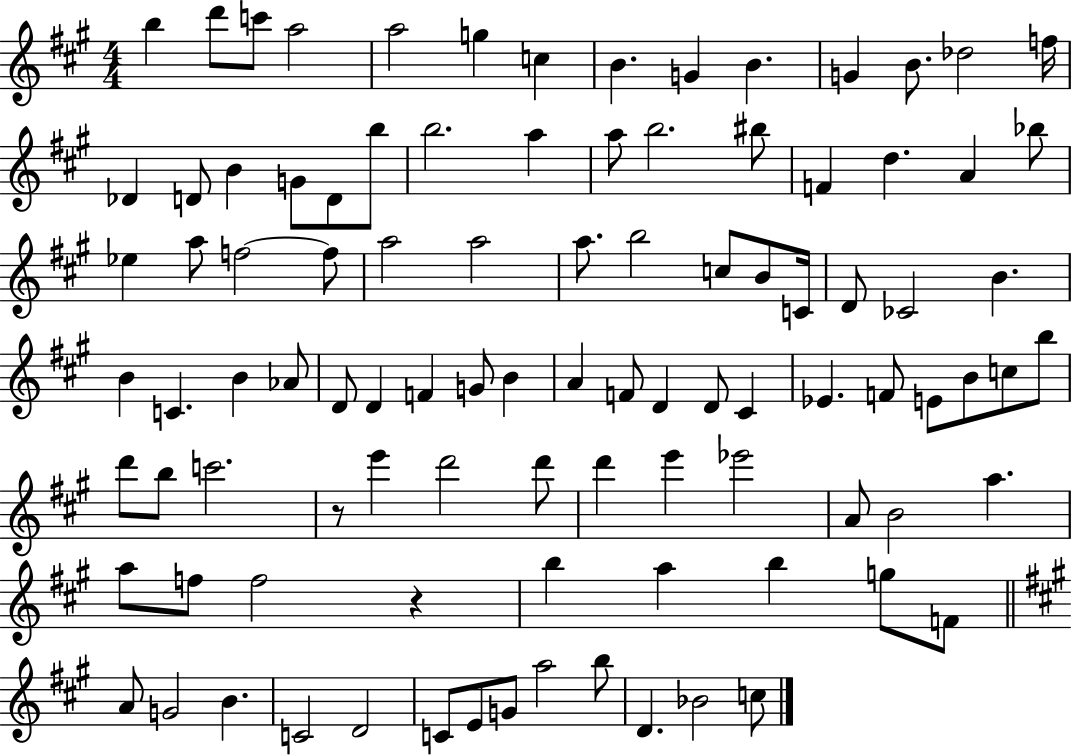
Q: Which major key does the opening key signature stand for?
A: A major